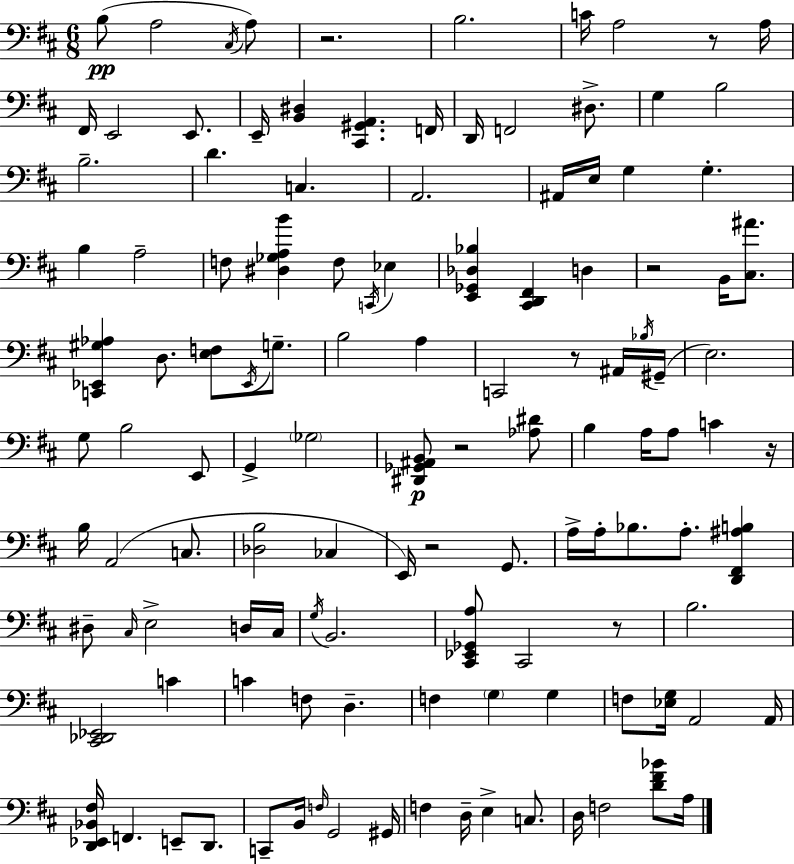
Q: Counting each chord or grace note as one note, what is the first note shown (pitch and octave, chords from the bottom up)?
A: B3